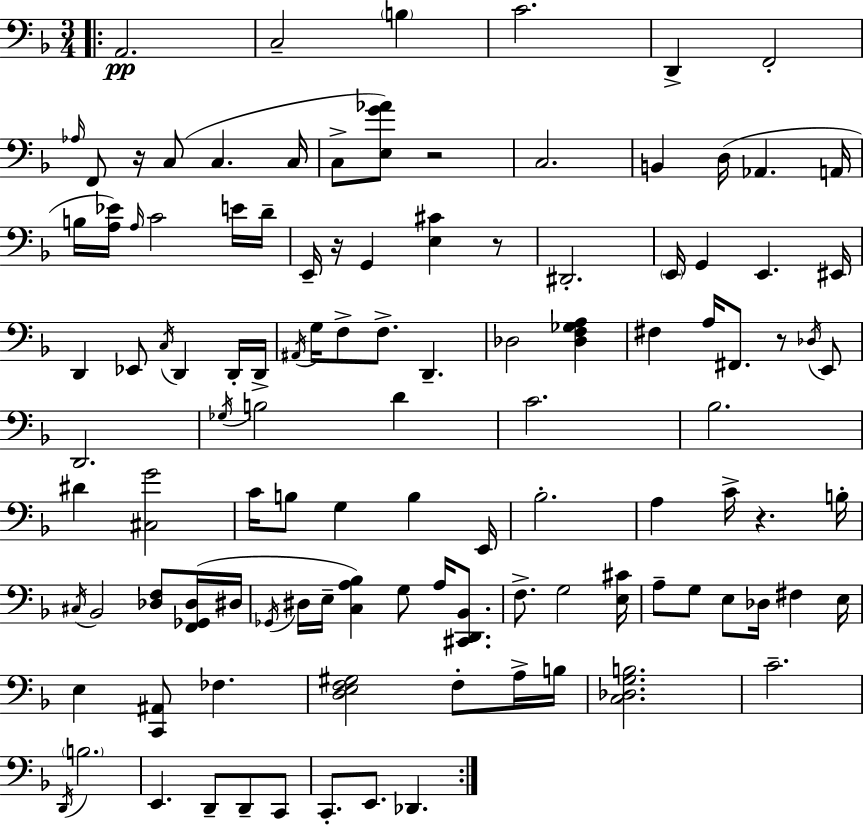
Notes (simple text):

A2/h. C3/h B3/q C4/h. D2/q F2/h {Ab3/s} F2/e R/s C3/e C3/q. C3/s C3/e [E3,G4,Ab4]/e R/h C3/h. B2/q D3/s Ab2/q. A2/s B3/s [A3,Eb4]/s {A3/s} C4/h E4/s D4/s E2/s R/s G2/q [E3,C#4]/q R/e D#2/h. E2/s G2/q E2/q. E#2/s D2/q Eb2/e {C3/s} D2/q D2/s D2/s {A#2/s} G3/s F3/e F3/e. D2/q. Db3/h [Db3,F3,Gb3,A3]/q F#3/q A3/s F#2/e. R/e {Db3/s} E2/e D2/h. {Gb3/s} B3/h D4/q C4/h. Bb3/h. D#4/q [C#3,G4]/h C4/s B3/e G3/q B3/q E2/s Bb3/h. A3/q C4/s R/q. B3/s {C#3/s} Bb2/h [Db3,F3]/e [F2,Gb2,Db3]/s D#3/s {Gb2/s} D#3/s E3/s [C3,A3,Bb3]/q G3/e A3/s [C#2,D2,Bb2]/e. F3/e. G3/h [E3,C#4]/s A3/e G3/e E3/e Db3/s F#3/q E3/s E3/q [C2,A#2]/e Fb3/q. [D3,E3,F3,G#3]/h F3/e A3/s B3/s [C3,Db3,G3,B3]/h. C4/h. {D2/s} B3/h. E2/q. D2/e D2/e C2/e C2/e. E2/e. Db2/q.